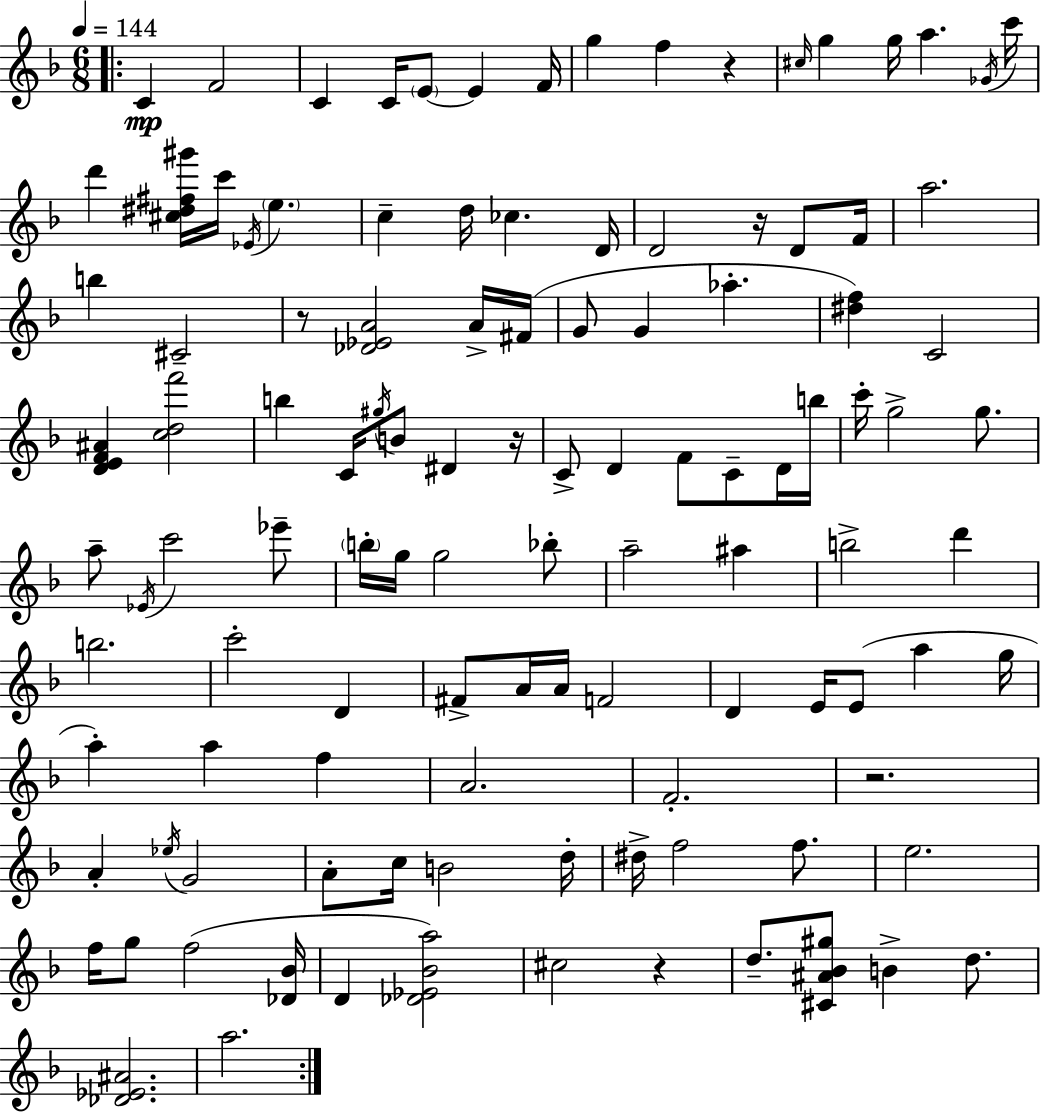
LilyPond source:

{
  \clef treble
  \numericTimeSignature
  \time 6/8
  \key d \minor
  \tempo 4 = 144
  \repeat volta 2 { \bar ".|:" c'4\mp f'2 | c'4 c'16 \parenthesize e'8~ e'4 f'16 | g''4 f''4 r4 | \grace { cis''16 } g''4 g''16 a''4. \acciaccatura { ges'16 } c'''16 | \break d'''4 <cis'' dis'' fis'' gis'''>16 c'''16 \acciaccatura { ees'16 } \parenthesize e''4. | c''4-- d''16 ces''4. d'16 | d'2 r16 d'8 f'16 | a''2. | \break b''4 cis'2-- | r8 <des' ees' a'>2 a'16-> fis'16( | g'8 g'4 aes''4.-. | <dis'' f''>4) c'2 | \break <d' e' f' ais'>4 <c'' d'' f'''>2 | b''4 c'16 \acciaccatura { gis''16 } b'8 dis'4 r16 | c'8-> d'4 f'8 c'8-- d'16 b''16 | c'''16-. g''2-> g''8. | \break a''8-- \acciaccatura { ees'16 } c'''2 ees'''8-- | \parenthesize b''16-. g''16 g''2 bes''8-. | a''2-- ais''4 | b''2-> d'''4 | \break b''2. | c'''2-. d'4 | fis'8-> a'16 a'16 f'2 | d'4 e'16 e'8( a''4 g''16 | \break a''4-.) a''4 f''4 | a'2. | f'2.-. | r2. | \break a'4-. \acciaccatura { ees''16 } g'2 | a'8-. c''16 b'2 d''16-. | dis''16-> f''2 f''8. | e''2. | \break f''16 g''8 f''2( <des' bes'>16 | d'4 <des' ees' bes' a''>2) | cis''2 r4 | d''8.-- <cis' ais' bes' gis''>8 b'4-> d''8. | \break <des' ees' ais'>2. | a''2. | }
}